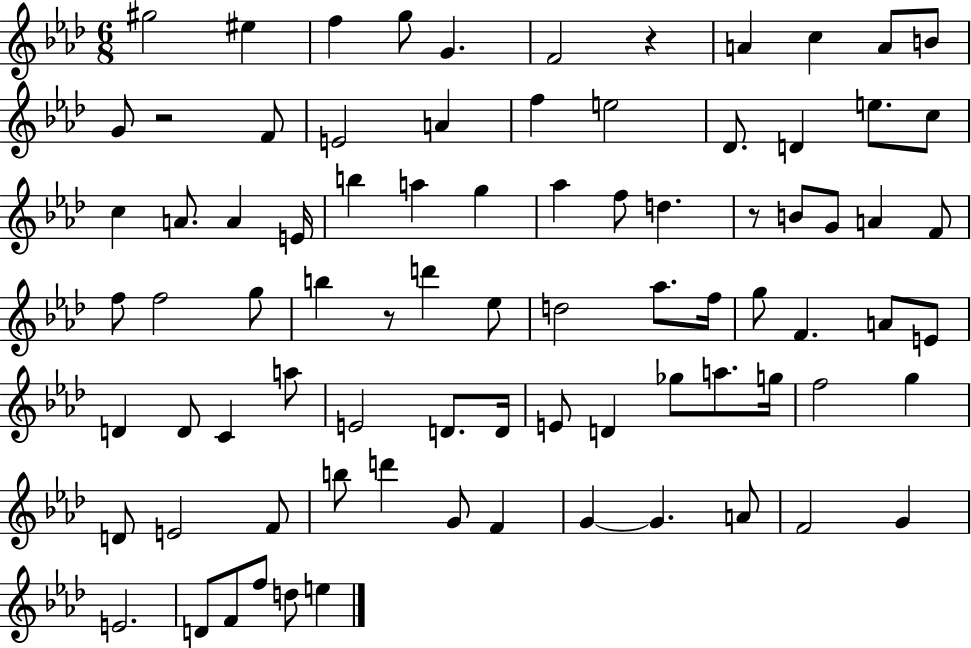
G#5/h E#5/q F5/q G5/e G4/q. F4/h R/q A4/q C5/q A4/e B4/e G4/e R/h F4/e E4/h A4/q F5/q E5/h Db4/e. D4/q E5/e. C5/e C5/q A4/e. A4/q E4/s B5/q A5/q G5/q Ab5/q F5/e D5/q. R/e B4/e G4/e A4/q F4/e F5/e F5/h G5/e B5/q R/e D6/q Eb5/e D5/h Ab5/e. F5/s G5/e F4/q. A4/e E4/e D4/q D4/e C4/q A5/e E4/h D4/e. D4/s E4/e D4/q Gb5/e A5/e. G5/s F5/h G5/q D4/e E4/h F4/e B5/e D6/q G4/e F4/q G4/q G4/q. A4/e F4/h G4/q E4/h. D4/e F4/e F5/e D5/e E5/q